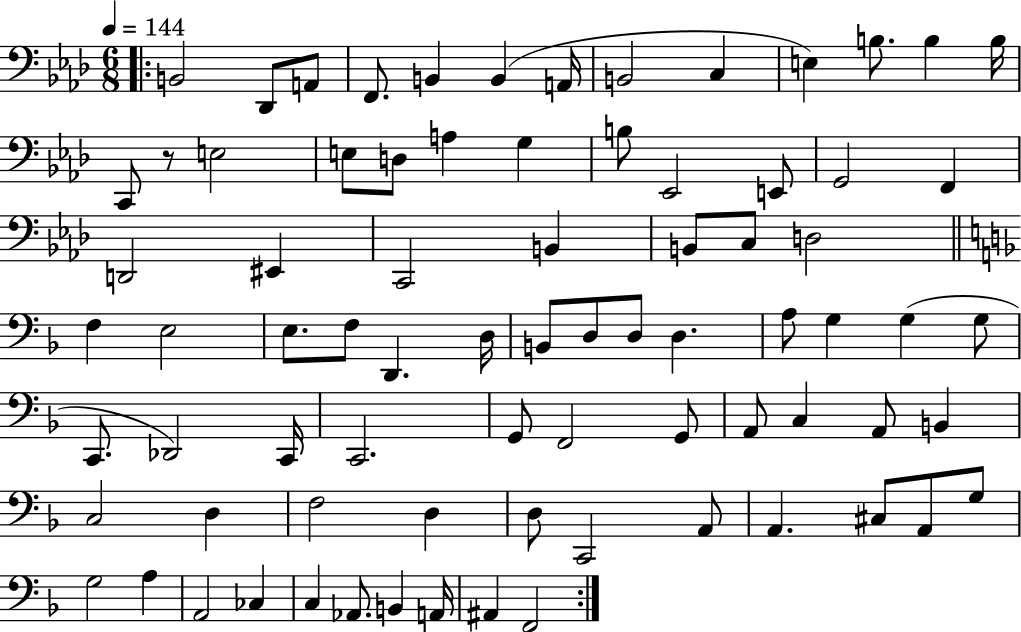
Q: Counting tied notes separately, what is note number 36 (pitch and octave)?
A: D2